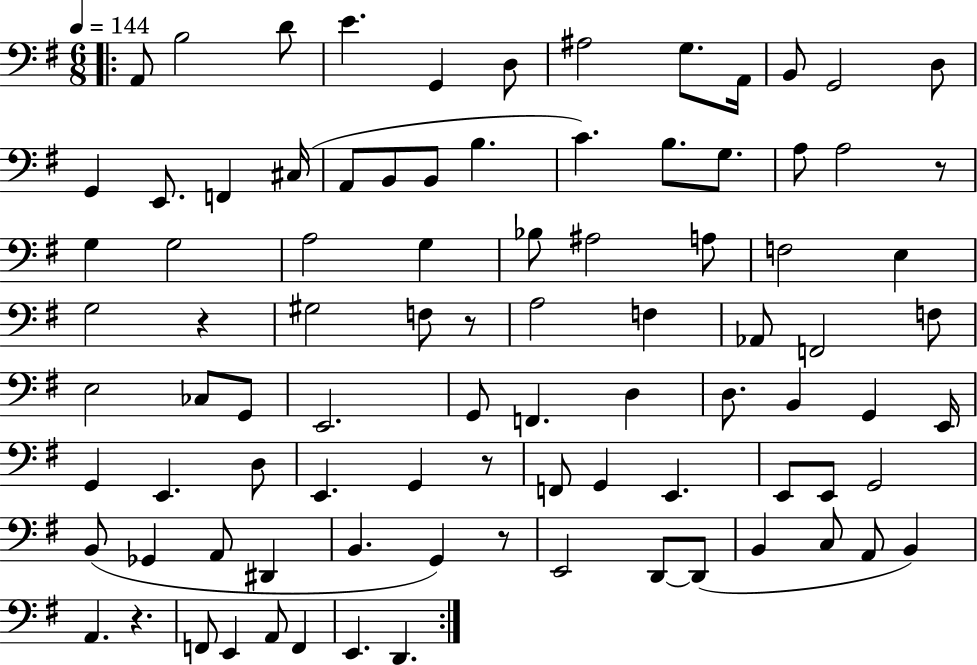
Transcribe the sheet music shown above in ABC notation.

X:1
T:
M:6/8
L:1/8
Q:1/4=144
K:G clef=bass
|: A,, B,4 D | E3 G,,2 D, | ^A,4 G,3/2 =A,,/2 | B,, G,,4 D, |
G,,2 E,,3/2 =F,,2 (^C,/2 | A,, B,, B,, B,3 | C3) B,3/2 G,3/2 | A, A,4 z |
G,2 G,4 | A,4 G,2 | _B, ^A,4 =A, | =F,4 E,2 |
G,4 z2 | ^G,4 =F, z | A,4 =F,2 | _A,, =F,,4 =F, |
E,4 _C, G,, | E,,6 | G,, =F,,3 D,2 | D,3/2 B,,2 G,,2 E,,/2 |
G,,2 E,,3 D, | E,,3 G,,2 z | =F,, G,,2 E,,3 | E,, E,, G,,4 |
(B,, _G,,2 A,, ^D,,2 | B,,3 G,,2) z | E,,4 D,,- (D,, | B,,2 C, A,, B,,2) |
A,,3 z3 | =F,, E,,2 A,, =F,,2 | E,,3 D,,3 :|